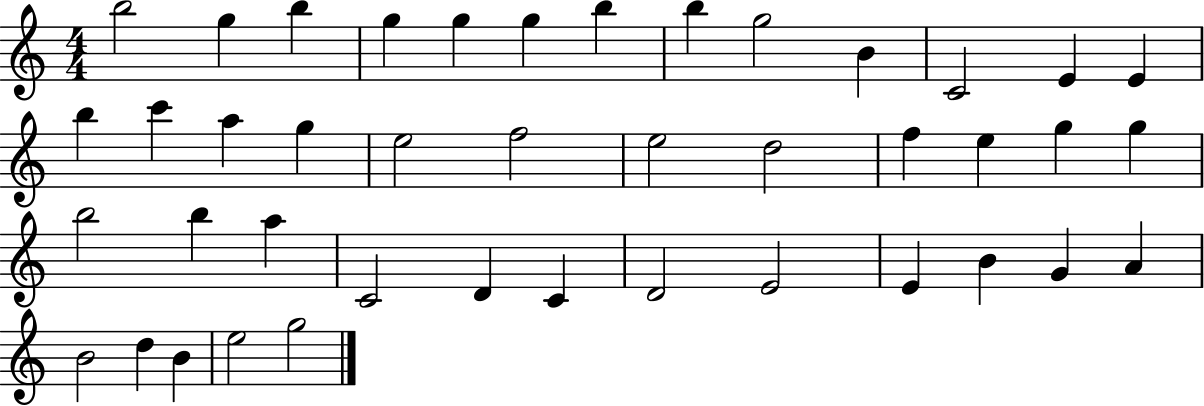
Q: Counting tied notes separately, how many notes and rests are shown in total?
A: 42